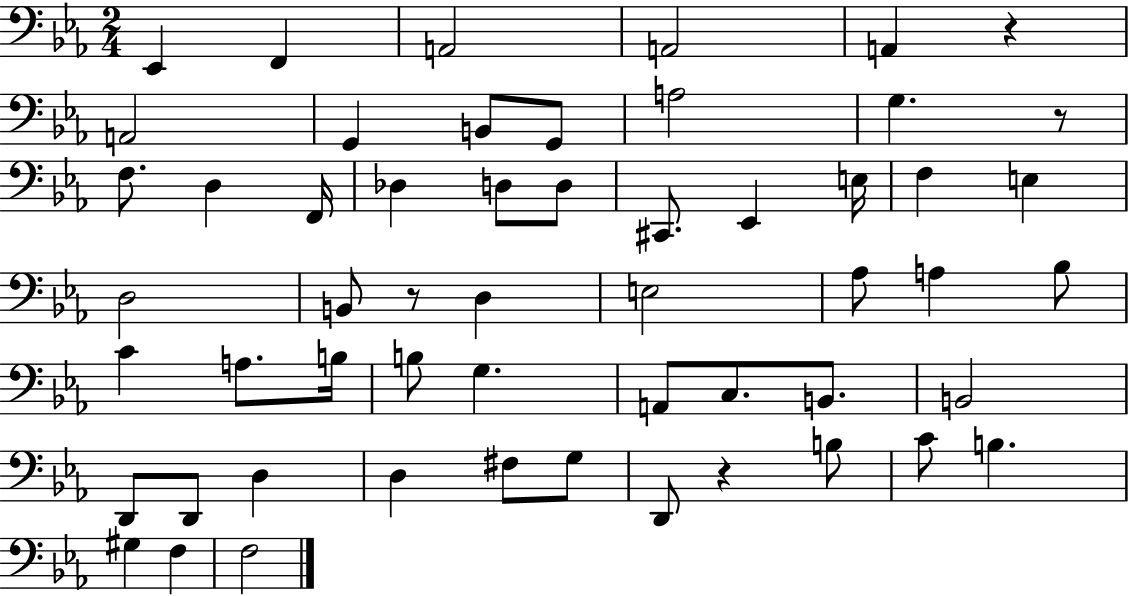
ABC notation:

X:1
T:
M:2/4
L:1/8
K:Eb clef=bass
E,,2 F,,2 | =A,,4 | =A,,4 | =A,,2 z2 |
=A,,4 | G,,2 =B,, G,, | =A,4 | G,3 z |
F,3/2 D,2 F,,/2 | _D,2 =D, =D, | ^C,,3/2 E,,2 =E,/2 | F,2 =E,2 |
D,4 | =B,, z D,2 | =E,4 | A, =A,2 B, |
C2 =A,3/2 =B,/2 | =B, G,3 | =A,, C,3/2 =B,,3/2 | =B,,4 |
D,, D,, D,2 | D,2 ^F, G, | D,, z2 =B, | C =B,3 |
^G,2 F,2 | F,4 |]